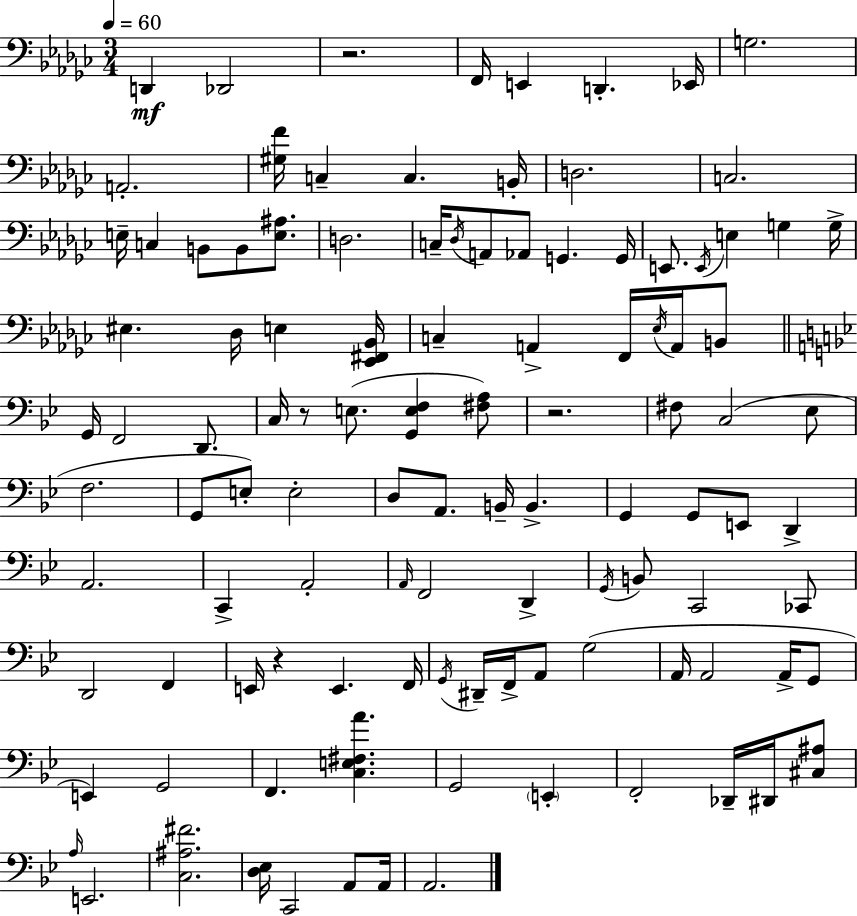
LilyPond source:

{
  \clef bass
  \numericTimeSignature
  \time 3/4
  \key ees \minor
  \tempo 4 = 60
  d,4\mf des,2 | r2. | f,16 e,4 d,4.-. ees,16 | g2. | \break a,2.-. | <gis f'>16 c4-- c4. b,16-. | d2. | c2. | \break e16-- c4 b,8 b,8 <e ais>8. | d2. | c16-- \acciaccatura { des16 } a,8 aes,8 g,4. g,16 | e,8. \acciaccatura { e,16 } e4 g4 g16-> | \break eis4. des16 e4 <ees, fis, bes,>16 | c4-- a,4-> f,16 \acciaccatura { ees16 } a,16 b,8 | \bar "||" \break \key bes \major g,16 f,2 d,8. | c16 r8 e8.( <g, e f>4 <fis a>8) | r2. | fis8 c2( ees8 | \break f2. | g,8 e8-.) e2-. | d8 a,8. b,16-- b,4.-> | g,4 g,8 e,8 d,4-> | \break a,2. | c,4-> a,2-. | \grace { a,16 } f,2 d,4-> | \acciaccatura { g,16 } b,8 c,2 ces,8 | \break d,2 f,4 | e,16 r4 e,4. f,16 | \acciaccatura { g,16 } dis,16-- f,16-> a,8 g2( | a,16 a,2 a,16-> g,8 | \break e,4) g,2 | f,4. <c e fis a'>4. | g,2 \parenthesize e,4-. | f,2-. des,16-- dis,16 <cis ais>8 | \break \grace { a16 } e,2. | <c ais fis'>2. | <d ees>16 c,2 a,8 a,16 | a,2. | \break \bar "|."
}